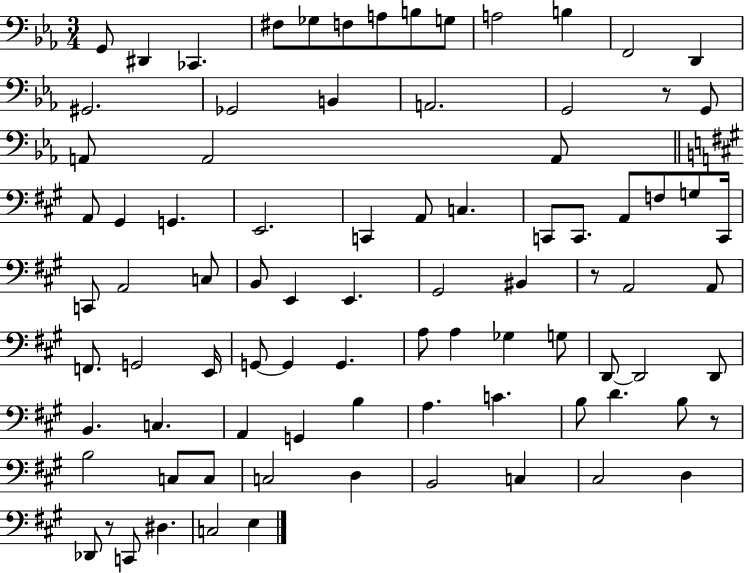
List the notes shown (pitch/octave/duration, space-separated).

G2/e D#2/q Cb2/q. F#3/e Gb3/e F3/e A3/e B3/e G3/e A3/h B3/q F2/h D2/q G#2/h. Gb2/h B2/q A2/h. G2/h R/e G2/e A2/e A2/h A2/e A2/e G#2/q G2/q. E2/h. C2/q A2/e C3/q. C2/e C2/e. A2/e F3/e G3/e C2/s C2/e A2/h C3/e B2/e E2/q E2/q. G#2/h B#2/q R/e A2/h A2/e F2/e. G2/h E2/s G2/e G2/q G2/q. A3/e A3/q Gb3/q G3/e D2/e D2/h D2/e B2/q. C3/q. A2/q G2/q B3/q A3/q. C4/q. B3/e D4/q. B3/e R/e B3/h C3/e C3/e C3/h D3/q B2/h C3/q C#3/h D3/q Db2/e R/e C2/e D#3/q. C3/h E3/q